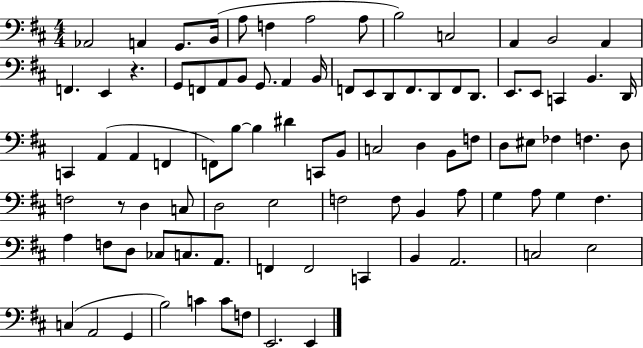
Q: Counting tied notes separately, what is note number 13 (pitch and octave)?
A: A2